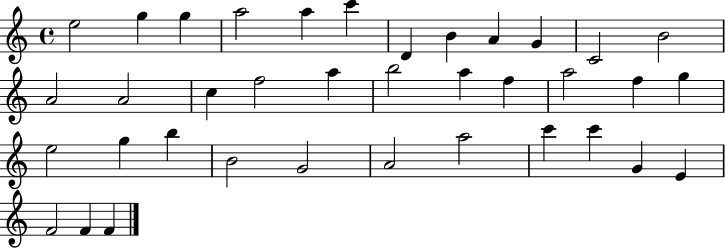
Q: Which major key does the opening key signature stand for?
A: C major